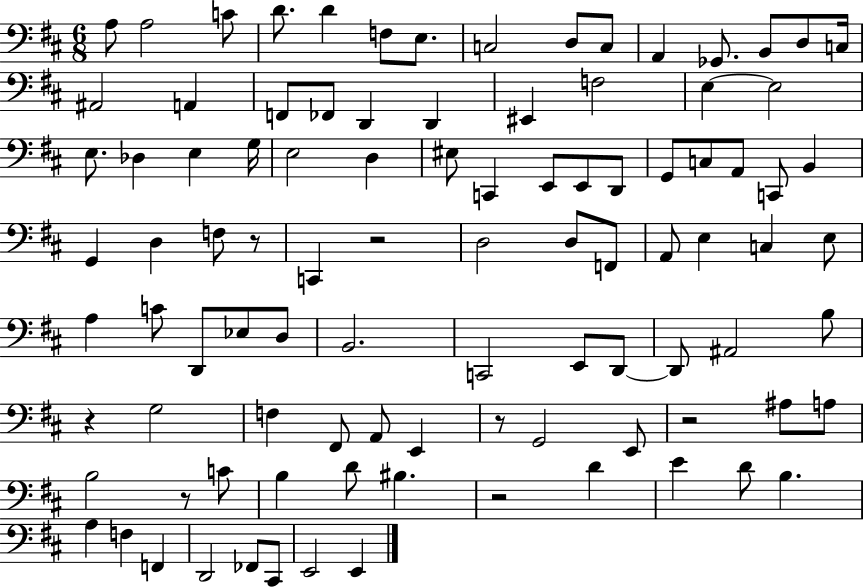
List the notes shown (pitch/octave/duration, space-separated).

A3/e A3/h C4/e D4/e. D4/q F3/e E3/e. C3/h D3/e C3/e A2/q Gb2/e. B2/e D3/e C3/s A#2/h A2/q F2/e Fb2/e D2/q D2/q E#2/q F3/h E3/q E3/h E3/e. Db3/q E3/q G3/s E3/h D3/q E#3/e C2/q E2/e E2/e D2/e G2/e C3/e A2/e C2/e B2/q G2/q D3/q F3/e R/e C2/q R/h D3/h D3/e F2/e A2/e E3/q C3/q E3/e A3/q C4/e D2/e Eb3/e D3/e B2/h. C2/h E2/e D2/e D2/e A#2/h B3/e R/q G3/h F3/q F#2/e A2/e E2/q R/e G2/h E2/e R/h A#3/e A3/e B3/h R/e C4/e B3/q D4/e B#3/q. R/h D4/q E4/q D4/e B3/q. A3/q F3/q F2/q D2/h Fb2/e C#2/e E2/h E2/q